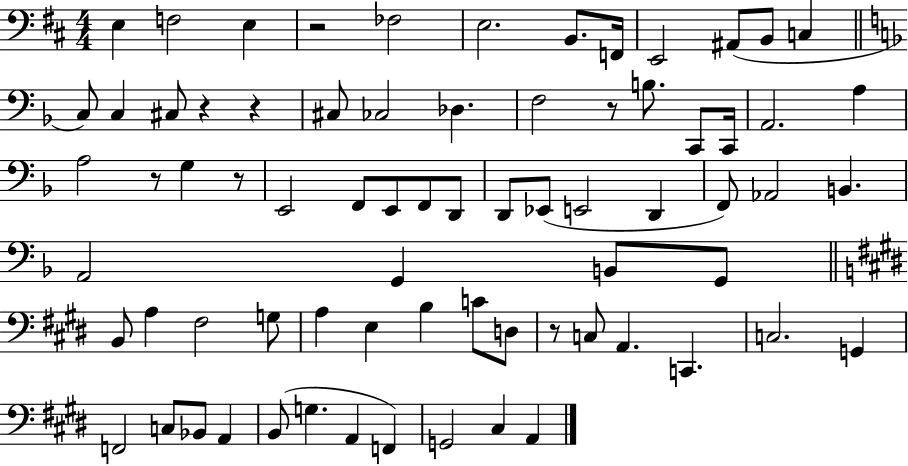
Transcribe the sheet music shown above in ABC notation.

X:1
T:
M:4/4
L:1/8
K:D clef=bass
E,2 =F,4 E,2 | z4 _F,4 | E,6 B,,3/2 =F,,/2 | E,,4 (^A,, B,, =C,2 ||
K:Dm clef=bass
C,) C,2 ^C, z2 z2 | ^C, _C,4 _D,3 | F,4 z =B,3/2 C,, C,,/2 | A,,6 A,2 |
A,4 z G,2 z | E,,4 F,, E,, F,, D,, | D,, (_E,, =E,,4 D,,2 | F,,) _A,,4 =B,,3 |
A,,4 G,,2 =B,, G,, ||
K:E clef=bass
B,, A,2 F,4 =G, | A,2 E,2 B,2 =C =D, | z =C, A,,3 =C,,3 | =C,6 =G,,2 |
=F,,4 =C, _B,, A,,2 | (B,, =G,3 A,,2 =F,,2) | =G,,4 C,2 A,,2 |]